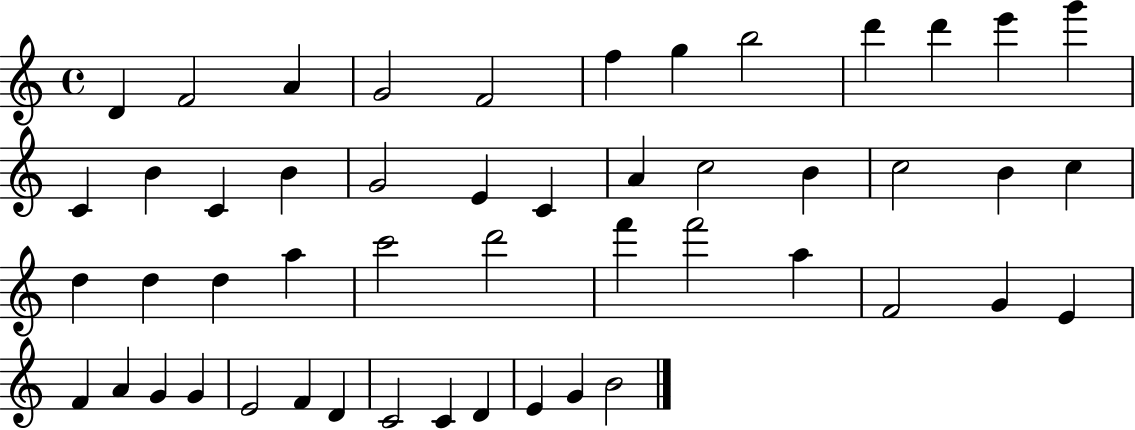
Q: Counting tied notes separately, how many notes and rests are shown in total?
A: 50